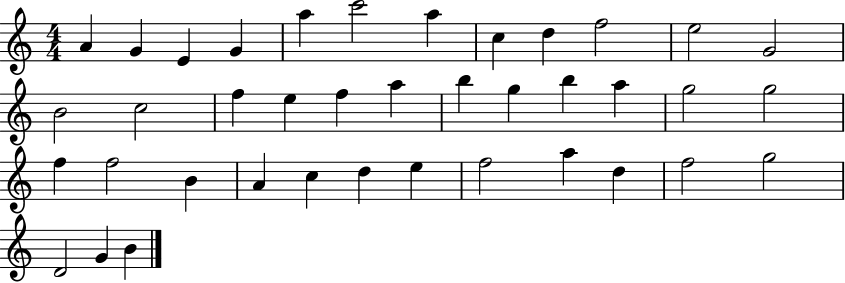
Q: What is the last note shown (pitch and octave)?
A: B4